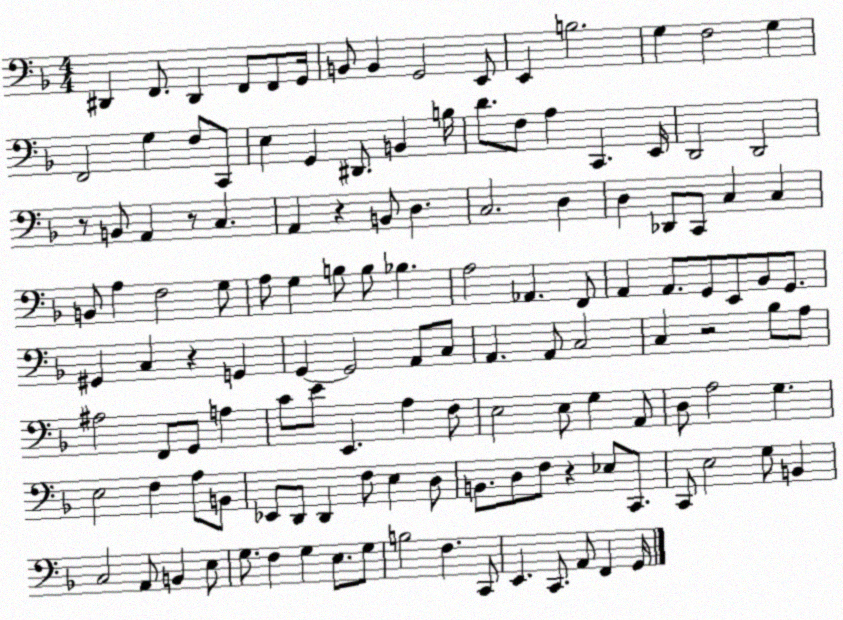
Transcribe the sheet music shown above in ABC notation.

X:1
T:
M:4/4
L:1/8
K:F clef=bass
^D,,2 F,,3/2 ^D,,2 F,, F,, G,,/2 | =B,, =B,,2 G,,4 E,, | E,,2 =B,6 | G,2 F,4 G,2 |
F,,4 G,2 F, C,, | E,2 G,,2 ^D,,3/2 =B,,2 =B,/2 | D3/2 F, A,2 C,,3 E,,/2 | D,,4 D,,4 |
z =B,, A,,2 z C,3 | A,,2 z2 =B,, D,3 | C,6 D,2 | D,2 _D,, C,, C,2 C,2 |
=B,, A,2 F,4 G, | A, G,2 =B, =B, _B,3 | A,4 _A,,3 F,, | A,,2 A,,3/2 G,, E,, B,, G,,3/2 |
^G,,2 C,2 z2 =G,,2 | G,,2- G,,4 A,, C, | A,,3 A,, C,4 | C,2 z4 B, A, |
^A,4 F,, G,, =A,2 | C E E,,3 A,2 F, | E,4 E, G,2 A,, | D, A,4 G,3 |
E,4 F,2 A, =B,, | _E,, D,, D,,2 F, =E,2 D, | =B,,3/2 D, F, z2 _E, C,,3/2 | C,, E,4 G, =B,,2 |
C,4 A,, =B,,2 E, | G,3/2 F,2 G,2 E,3/2 G, | =B,4 F,3 C,, | E,,3 C,,3/2 A,, F,,2 G,,/2 |]